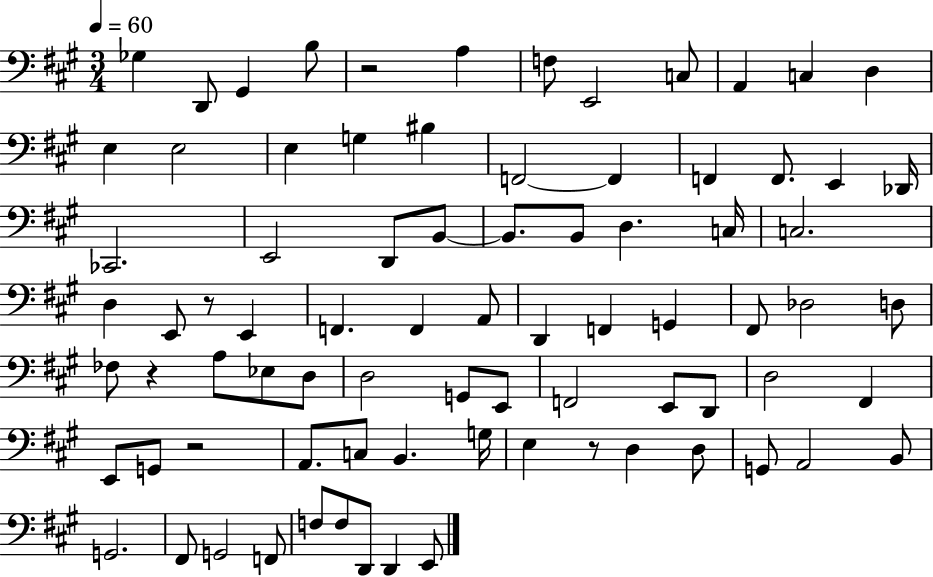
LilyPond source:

{
  \clef bass
  \numericTimeSignature
  \time 3/4
  \key a \major
  \tempo 4 = 60
  ges4 d,8 gis,4 b8 | r2 a4 | f8 e,2 c8 | a,4 c4 d4 | \break e4 e2 | e4 g4 bis4 | f,2~ f,4 | f,4 f,8. e,4 des,16 | \break ces,2. | e,2 d,8 b,8~ | b,8. b,8 d4. c16 | c2. | \break d4 e,8 r8 e,4 | f,4. f,4 a,8 | d,4 f,4 g,4 | fis,8 des2 d8 | \break fes8 r4 a8 ees8 d8 | d2 g,8 e,8 | f,2 e,8 d,8 | d2 fis,4 | \break e,8 g,8 r2 | a,8. c8 b,4. g16 | e4 r8 d4 d8 | g,8 a,2 b,8 | \break g,2. | fis,8 g,2 f,8 | f8 f8 d,8 d,4 e,8 | \bar "|."
}